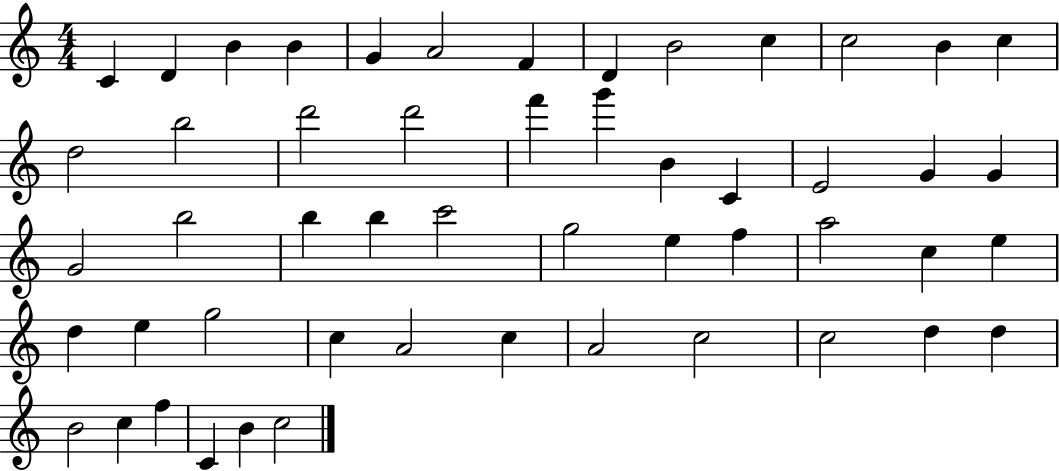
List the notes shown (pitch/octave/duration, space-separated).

C4/q D4/q B4/q B4/q G4/q A4/h F4/q D4/q B4/h C5/q C5/h B4/q C5/q D5/h B5/h D6/h D6/h F6/q G6/q B4/q C4/q E4/h G4/q G4/q G4/h B5/h B5/q B5/q C6/h G5/h E5/q F5/q A5/h C5/q E5/q D5/q E5/q G5/h C5/q A4/h C5/q A4/h C5/h C5/h D5/q D5/q B4/h C5/q F5/q C4/q B4/q C5/h